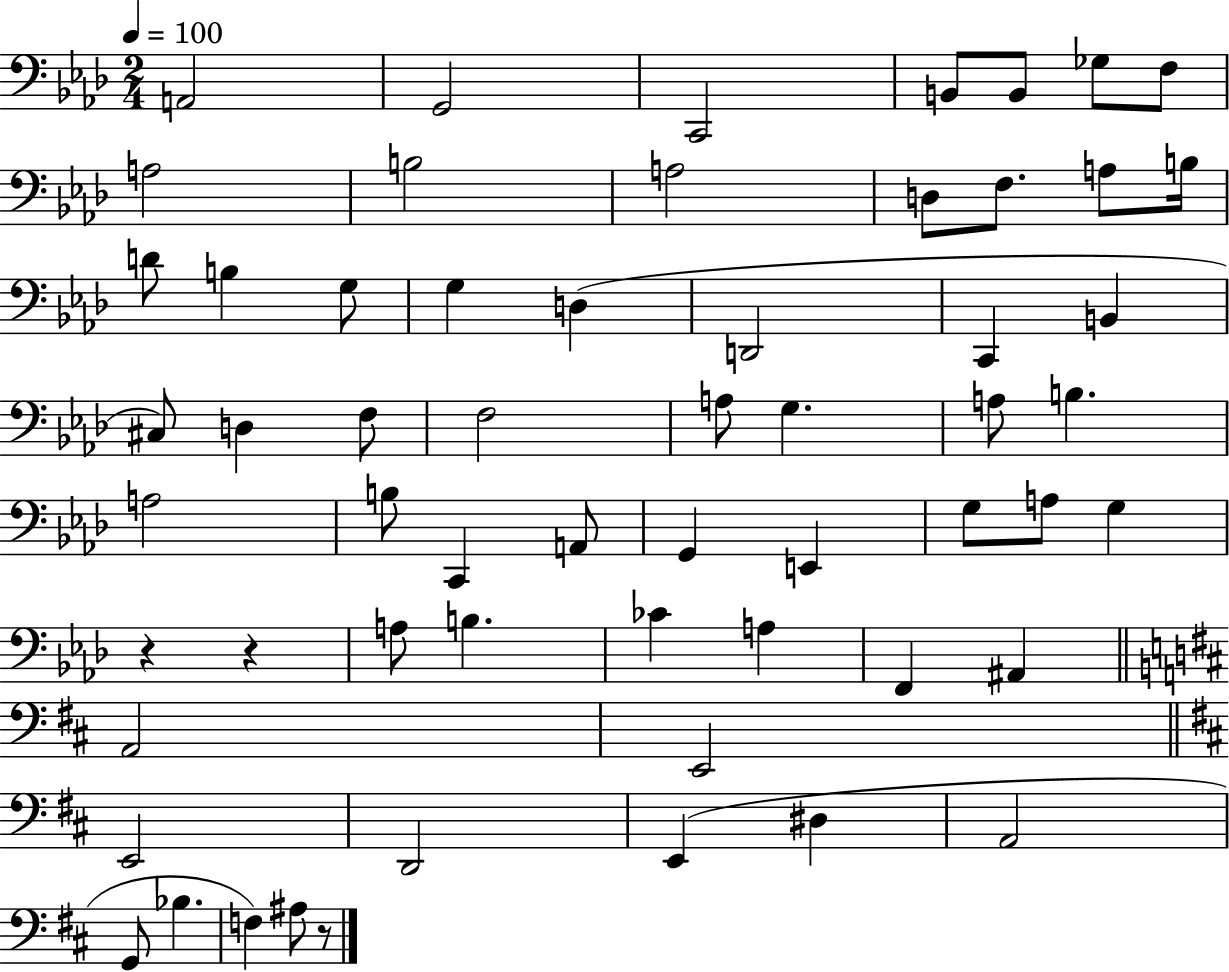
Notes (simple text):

A2/h G2/h C2/h B2/e B2/e Gb3/e F3/e A3/h B3/h A3/h D3/e F3/e. A3/e B3/s D4/e B3/q G3/e G3/q D3/q D2/h C2/q B2/q C#3/e D3/q F3/e F3/h A3/e G3/q. A3/e B3/q. A3/h B3/e C2/q A2/e G2/q E2/q G3/e A3/e G3/q R/q R/q A3/e B3/q. Cb4/q A3/q F2/q A#2/q A2/h E2/h E2/h D2/h E2/q D#3/q A2/h G2/e Bb3/q. F3/q A#3/e R/e